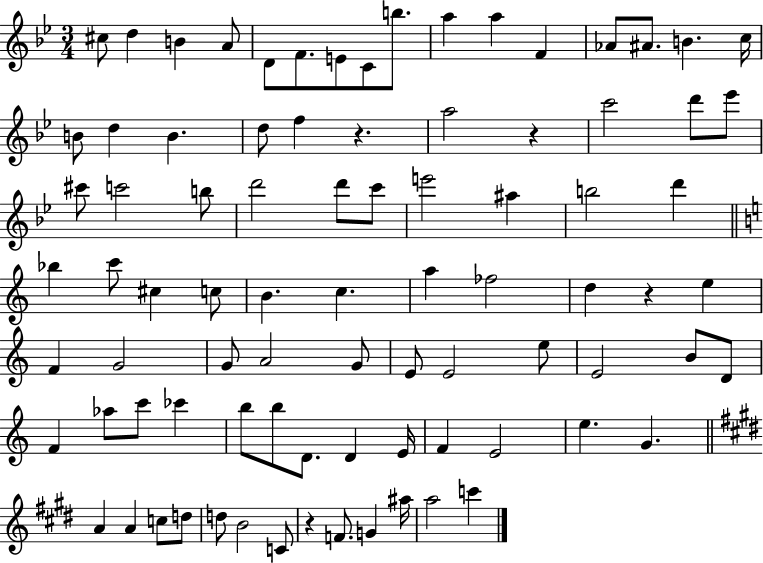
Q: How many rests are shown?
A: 4